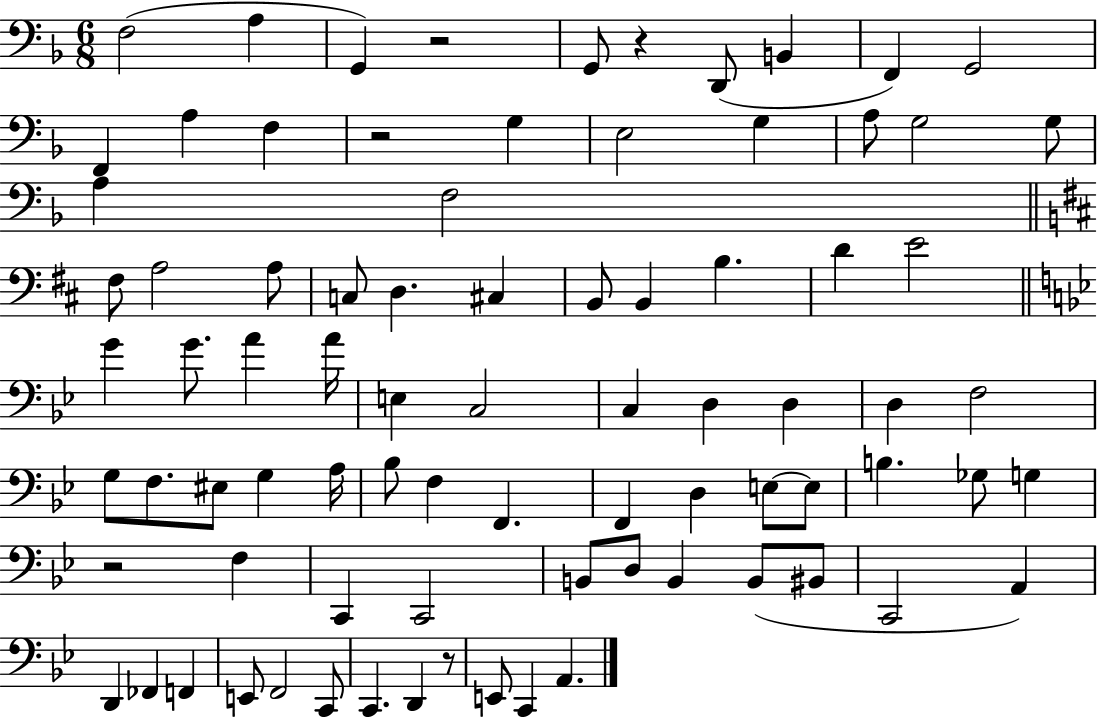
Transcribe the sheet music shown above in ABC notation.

X:1
T:
M:6/8
L:1/8
K:F clef=bass
(F,4 A,2 | G,,2) z4 | G,, z2 (D,, =B,,2 | F,,2) G,,4 |
F,,2 A,2 F,2 | z4 G,2 | E,4 G,2 | A, G,4 G, |
A,2 F,4 ||
K:D clef=bass
F, A,4 A, | =C, D,3 ^C,2 | B,, B,,2 B,3 | D2 E4 ||
K:Bb clef=bass
G2 G3/2 A2 A/2 | =E,2 C,4 | C,2 D,2 D,2 | D,2 F,4 |
G, F,3/2 ^E, G,2 A,/2 | B, F,2 F,,3 | F,,2 D,2 =E,- =E, | =B,3 _G, =G,2 |
z4 F,2 | C,,2 C,,4 | =B,, D, =B,,2 (=B,, ^B,, | C,,4 A,,2) |
D,,2 _F,,2 =F,,2 | =E,, F,,4 C,, | C,,3 D,,2 z | =E,, C,,2 A,,3 |]